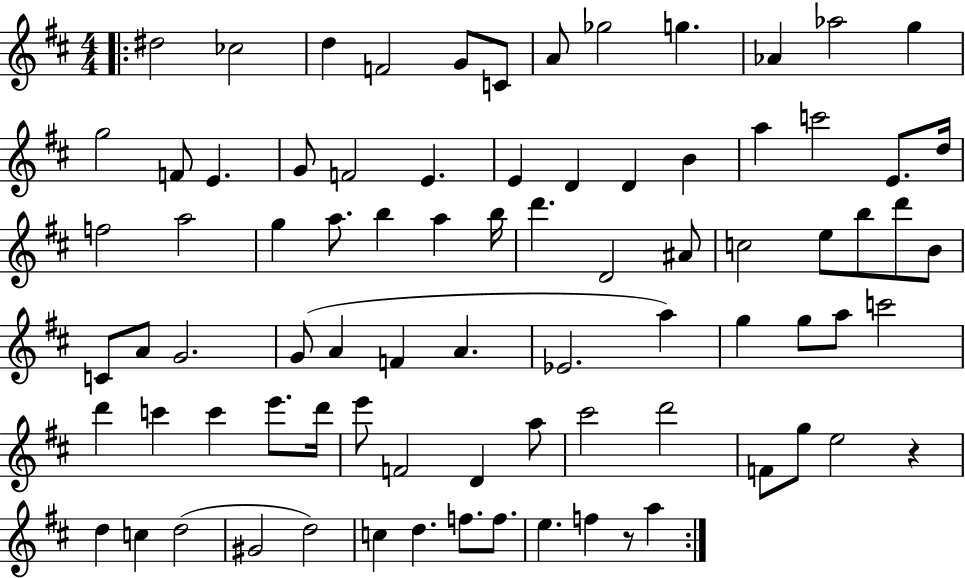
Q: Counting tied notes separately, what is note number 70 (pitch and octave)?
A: C5